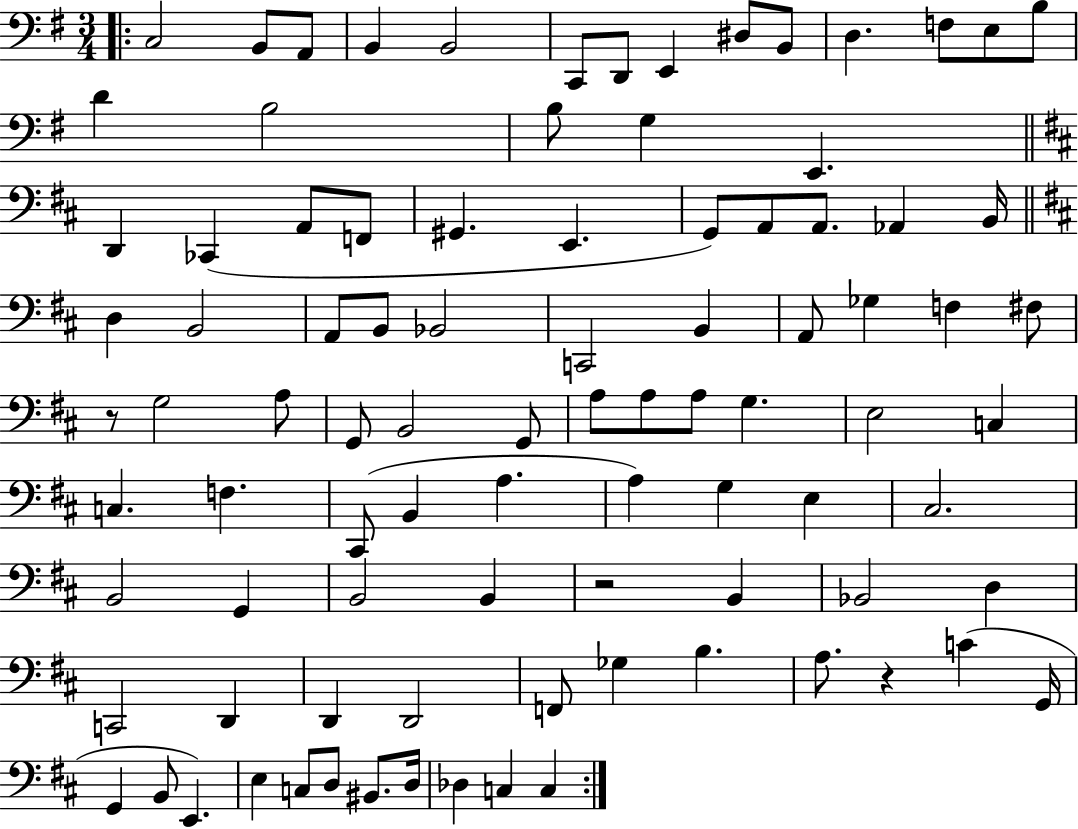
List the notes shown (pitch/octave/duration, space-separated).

C3/h B2/e A2/e B2/q B2/h C2/e D2/e E2/q D#3/e B2/e D3/q. F3/e E3/e B3/e D4/q B3/h B3/e G3/q E2/q. D2/q Cb2/q A2/e F2/e G#2/q. E2/q. G2/e A2/e A2/e. Ab2/q B2/s D3/q B2/h A2/e B2/e Bb2/h C2/h B2/q A2/e Gb3/q F3/q F#3/e R/e G3/h A3/e G2/e B2/h G2/e A3/e A3/e A3/e G3/q. E3/h C3/q C3/q. F3/q. C#2/e B2/q A3/q. A3/q G3/q E3/q C#3/h. B2/h G2/q B2/h B2/q R/h B2/q Bb2/h D3/q C2/h D2/q D2/q D2/h F2/e Gb3/q B3/q. A3/e. R/q C4/q G2/s G2/q B2/e E2/q. E3/q C3/e D3/e B#2/e. D3/s Db3/q C3/q C3/q